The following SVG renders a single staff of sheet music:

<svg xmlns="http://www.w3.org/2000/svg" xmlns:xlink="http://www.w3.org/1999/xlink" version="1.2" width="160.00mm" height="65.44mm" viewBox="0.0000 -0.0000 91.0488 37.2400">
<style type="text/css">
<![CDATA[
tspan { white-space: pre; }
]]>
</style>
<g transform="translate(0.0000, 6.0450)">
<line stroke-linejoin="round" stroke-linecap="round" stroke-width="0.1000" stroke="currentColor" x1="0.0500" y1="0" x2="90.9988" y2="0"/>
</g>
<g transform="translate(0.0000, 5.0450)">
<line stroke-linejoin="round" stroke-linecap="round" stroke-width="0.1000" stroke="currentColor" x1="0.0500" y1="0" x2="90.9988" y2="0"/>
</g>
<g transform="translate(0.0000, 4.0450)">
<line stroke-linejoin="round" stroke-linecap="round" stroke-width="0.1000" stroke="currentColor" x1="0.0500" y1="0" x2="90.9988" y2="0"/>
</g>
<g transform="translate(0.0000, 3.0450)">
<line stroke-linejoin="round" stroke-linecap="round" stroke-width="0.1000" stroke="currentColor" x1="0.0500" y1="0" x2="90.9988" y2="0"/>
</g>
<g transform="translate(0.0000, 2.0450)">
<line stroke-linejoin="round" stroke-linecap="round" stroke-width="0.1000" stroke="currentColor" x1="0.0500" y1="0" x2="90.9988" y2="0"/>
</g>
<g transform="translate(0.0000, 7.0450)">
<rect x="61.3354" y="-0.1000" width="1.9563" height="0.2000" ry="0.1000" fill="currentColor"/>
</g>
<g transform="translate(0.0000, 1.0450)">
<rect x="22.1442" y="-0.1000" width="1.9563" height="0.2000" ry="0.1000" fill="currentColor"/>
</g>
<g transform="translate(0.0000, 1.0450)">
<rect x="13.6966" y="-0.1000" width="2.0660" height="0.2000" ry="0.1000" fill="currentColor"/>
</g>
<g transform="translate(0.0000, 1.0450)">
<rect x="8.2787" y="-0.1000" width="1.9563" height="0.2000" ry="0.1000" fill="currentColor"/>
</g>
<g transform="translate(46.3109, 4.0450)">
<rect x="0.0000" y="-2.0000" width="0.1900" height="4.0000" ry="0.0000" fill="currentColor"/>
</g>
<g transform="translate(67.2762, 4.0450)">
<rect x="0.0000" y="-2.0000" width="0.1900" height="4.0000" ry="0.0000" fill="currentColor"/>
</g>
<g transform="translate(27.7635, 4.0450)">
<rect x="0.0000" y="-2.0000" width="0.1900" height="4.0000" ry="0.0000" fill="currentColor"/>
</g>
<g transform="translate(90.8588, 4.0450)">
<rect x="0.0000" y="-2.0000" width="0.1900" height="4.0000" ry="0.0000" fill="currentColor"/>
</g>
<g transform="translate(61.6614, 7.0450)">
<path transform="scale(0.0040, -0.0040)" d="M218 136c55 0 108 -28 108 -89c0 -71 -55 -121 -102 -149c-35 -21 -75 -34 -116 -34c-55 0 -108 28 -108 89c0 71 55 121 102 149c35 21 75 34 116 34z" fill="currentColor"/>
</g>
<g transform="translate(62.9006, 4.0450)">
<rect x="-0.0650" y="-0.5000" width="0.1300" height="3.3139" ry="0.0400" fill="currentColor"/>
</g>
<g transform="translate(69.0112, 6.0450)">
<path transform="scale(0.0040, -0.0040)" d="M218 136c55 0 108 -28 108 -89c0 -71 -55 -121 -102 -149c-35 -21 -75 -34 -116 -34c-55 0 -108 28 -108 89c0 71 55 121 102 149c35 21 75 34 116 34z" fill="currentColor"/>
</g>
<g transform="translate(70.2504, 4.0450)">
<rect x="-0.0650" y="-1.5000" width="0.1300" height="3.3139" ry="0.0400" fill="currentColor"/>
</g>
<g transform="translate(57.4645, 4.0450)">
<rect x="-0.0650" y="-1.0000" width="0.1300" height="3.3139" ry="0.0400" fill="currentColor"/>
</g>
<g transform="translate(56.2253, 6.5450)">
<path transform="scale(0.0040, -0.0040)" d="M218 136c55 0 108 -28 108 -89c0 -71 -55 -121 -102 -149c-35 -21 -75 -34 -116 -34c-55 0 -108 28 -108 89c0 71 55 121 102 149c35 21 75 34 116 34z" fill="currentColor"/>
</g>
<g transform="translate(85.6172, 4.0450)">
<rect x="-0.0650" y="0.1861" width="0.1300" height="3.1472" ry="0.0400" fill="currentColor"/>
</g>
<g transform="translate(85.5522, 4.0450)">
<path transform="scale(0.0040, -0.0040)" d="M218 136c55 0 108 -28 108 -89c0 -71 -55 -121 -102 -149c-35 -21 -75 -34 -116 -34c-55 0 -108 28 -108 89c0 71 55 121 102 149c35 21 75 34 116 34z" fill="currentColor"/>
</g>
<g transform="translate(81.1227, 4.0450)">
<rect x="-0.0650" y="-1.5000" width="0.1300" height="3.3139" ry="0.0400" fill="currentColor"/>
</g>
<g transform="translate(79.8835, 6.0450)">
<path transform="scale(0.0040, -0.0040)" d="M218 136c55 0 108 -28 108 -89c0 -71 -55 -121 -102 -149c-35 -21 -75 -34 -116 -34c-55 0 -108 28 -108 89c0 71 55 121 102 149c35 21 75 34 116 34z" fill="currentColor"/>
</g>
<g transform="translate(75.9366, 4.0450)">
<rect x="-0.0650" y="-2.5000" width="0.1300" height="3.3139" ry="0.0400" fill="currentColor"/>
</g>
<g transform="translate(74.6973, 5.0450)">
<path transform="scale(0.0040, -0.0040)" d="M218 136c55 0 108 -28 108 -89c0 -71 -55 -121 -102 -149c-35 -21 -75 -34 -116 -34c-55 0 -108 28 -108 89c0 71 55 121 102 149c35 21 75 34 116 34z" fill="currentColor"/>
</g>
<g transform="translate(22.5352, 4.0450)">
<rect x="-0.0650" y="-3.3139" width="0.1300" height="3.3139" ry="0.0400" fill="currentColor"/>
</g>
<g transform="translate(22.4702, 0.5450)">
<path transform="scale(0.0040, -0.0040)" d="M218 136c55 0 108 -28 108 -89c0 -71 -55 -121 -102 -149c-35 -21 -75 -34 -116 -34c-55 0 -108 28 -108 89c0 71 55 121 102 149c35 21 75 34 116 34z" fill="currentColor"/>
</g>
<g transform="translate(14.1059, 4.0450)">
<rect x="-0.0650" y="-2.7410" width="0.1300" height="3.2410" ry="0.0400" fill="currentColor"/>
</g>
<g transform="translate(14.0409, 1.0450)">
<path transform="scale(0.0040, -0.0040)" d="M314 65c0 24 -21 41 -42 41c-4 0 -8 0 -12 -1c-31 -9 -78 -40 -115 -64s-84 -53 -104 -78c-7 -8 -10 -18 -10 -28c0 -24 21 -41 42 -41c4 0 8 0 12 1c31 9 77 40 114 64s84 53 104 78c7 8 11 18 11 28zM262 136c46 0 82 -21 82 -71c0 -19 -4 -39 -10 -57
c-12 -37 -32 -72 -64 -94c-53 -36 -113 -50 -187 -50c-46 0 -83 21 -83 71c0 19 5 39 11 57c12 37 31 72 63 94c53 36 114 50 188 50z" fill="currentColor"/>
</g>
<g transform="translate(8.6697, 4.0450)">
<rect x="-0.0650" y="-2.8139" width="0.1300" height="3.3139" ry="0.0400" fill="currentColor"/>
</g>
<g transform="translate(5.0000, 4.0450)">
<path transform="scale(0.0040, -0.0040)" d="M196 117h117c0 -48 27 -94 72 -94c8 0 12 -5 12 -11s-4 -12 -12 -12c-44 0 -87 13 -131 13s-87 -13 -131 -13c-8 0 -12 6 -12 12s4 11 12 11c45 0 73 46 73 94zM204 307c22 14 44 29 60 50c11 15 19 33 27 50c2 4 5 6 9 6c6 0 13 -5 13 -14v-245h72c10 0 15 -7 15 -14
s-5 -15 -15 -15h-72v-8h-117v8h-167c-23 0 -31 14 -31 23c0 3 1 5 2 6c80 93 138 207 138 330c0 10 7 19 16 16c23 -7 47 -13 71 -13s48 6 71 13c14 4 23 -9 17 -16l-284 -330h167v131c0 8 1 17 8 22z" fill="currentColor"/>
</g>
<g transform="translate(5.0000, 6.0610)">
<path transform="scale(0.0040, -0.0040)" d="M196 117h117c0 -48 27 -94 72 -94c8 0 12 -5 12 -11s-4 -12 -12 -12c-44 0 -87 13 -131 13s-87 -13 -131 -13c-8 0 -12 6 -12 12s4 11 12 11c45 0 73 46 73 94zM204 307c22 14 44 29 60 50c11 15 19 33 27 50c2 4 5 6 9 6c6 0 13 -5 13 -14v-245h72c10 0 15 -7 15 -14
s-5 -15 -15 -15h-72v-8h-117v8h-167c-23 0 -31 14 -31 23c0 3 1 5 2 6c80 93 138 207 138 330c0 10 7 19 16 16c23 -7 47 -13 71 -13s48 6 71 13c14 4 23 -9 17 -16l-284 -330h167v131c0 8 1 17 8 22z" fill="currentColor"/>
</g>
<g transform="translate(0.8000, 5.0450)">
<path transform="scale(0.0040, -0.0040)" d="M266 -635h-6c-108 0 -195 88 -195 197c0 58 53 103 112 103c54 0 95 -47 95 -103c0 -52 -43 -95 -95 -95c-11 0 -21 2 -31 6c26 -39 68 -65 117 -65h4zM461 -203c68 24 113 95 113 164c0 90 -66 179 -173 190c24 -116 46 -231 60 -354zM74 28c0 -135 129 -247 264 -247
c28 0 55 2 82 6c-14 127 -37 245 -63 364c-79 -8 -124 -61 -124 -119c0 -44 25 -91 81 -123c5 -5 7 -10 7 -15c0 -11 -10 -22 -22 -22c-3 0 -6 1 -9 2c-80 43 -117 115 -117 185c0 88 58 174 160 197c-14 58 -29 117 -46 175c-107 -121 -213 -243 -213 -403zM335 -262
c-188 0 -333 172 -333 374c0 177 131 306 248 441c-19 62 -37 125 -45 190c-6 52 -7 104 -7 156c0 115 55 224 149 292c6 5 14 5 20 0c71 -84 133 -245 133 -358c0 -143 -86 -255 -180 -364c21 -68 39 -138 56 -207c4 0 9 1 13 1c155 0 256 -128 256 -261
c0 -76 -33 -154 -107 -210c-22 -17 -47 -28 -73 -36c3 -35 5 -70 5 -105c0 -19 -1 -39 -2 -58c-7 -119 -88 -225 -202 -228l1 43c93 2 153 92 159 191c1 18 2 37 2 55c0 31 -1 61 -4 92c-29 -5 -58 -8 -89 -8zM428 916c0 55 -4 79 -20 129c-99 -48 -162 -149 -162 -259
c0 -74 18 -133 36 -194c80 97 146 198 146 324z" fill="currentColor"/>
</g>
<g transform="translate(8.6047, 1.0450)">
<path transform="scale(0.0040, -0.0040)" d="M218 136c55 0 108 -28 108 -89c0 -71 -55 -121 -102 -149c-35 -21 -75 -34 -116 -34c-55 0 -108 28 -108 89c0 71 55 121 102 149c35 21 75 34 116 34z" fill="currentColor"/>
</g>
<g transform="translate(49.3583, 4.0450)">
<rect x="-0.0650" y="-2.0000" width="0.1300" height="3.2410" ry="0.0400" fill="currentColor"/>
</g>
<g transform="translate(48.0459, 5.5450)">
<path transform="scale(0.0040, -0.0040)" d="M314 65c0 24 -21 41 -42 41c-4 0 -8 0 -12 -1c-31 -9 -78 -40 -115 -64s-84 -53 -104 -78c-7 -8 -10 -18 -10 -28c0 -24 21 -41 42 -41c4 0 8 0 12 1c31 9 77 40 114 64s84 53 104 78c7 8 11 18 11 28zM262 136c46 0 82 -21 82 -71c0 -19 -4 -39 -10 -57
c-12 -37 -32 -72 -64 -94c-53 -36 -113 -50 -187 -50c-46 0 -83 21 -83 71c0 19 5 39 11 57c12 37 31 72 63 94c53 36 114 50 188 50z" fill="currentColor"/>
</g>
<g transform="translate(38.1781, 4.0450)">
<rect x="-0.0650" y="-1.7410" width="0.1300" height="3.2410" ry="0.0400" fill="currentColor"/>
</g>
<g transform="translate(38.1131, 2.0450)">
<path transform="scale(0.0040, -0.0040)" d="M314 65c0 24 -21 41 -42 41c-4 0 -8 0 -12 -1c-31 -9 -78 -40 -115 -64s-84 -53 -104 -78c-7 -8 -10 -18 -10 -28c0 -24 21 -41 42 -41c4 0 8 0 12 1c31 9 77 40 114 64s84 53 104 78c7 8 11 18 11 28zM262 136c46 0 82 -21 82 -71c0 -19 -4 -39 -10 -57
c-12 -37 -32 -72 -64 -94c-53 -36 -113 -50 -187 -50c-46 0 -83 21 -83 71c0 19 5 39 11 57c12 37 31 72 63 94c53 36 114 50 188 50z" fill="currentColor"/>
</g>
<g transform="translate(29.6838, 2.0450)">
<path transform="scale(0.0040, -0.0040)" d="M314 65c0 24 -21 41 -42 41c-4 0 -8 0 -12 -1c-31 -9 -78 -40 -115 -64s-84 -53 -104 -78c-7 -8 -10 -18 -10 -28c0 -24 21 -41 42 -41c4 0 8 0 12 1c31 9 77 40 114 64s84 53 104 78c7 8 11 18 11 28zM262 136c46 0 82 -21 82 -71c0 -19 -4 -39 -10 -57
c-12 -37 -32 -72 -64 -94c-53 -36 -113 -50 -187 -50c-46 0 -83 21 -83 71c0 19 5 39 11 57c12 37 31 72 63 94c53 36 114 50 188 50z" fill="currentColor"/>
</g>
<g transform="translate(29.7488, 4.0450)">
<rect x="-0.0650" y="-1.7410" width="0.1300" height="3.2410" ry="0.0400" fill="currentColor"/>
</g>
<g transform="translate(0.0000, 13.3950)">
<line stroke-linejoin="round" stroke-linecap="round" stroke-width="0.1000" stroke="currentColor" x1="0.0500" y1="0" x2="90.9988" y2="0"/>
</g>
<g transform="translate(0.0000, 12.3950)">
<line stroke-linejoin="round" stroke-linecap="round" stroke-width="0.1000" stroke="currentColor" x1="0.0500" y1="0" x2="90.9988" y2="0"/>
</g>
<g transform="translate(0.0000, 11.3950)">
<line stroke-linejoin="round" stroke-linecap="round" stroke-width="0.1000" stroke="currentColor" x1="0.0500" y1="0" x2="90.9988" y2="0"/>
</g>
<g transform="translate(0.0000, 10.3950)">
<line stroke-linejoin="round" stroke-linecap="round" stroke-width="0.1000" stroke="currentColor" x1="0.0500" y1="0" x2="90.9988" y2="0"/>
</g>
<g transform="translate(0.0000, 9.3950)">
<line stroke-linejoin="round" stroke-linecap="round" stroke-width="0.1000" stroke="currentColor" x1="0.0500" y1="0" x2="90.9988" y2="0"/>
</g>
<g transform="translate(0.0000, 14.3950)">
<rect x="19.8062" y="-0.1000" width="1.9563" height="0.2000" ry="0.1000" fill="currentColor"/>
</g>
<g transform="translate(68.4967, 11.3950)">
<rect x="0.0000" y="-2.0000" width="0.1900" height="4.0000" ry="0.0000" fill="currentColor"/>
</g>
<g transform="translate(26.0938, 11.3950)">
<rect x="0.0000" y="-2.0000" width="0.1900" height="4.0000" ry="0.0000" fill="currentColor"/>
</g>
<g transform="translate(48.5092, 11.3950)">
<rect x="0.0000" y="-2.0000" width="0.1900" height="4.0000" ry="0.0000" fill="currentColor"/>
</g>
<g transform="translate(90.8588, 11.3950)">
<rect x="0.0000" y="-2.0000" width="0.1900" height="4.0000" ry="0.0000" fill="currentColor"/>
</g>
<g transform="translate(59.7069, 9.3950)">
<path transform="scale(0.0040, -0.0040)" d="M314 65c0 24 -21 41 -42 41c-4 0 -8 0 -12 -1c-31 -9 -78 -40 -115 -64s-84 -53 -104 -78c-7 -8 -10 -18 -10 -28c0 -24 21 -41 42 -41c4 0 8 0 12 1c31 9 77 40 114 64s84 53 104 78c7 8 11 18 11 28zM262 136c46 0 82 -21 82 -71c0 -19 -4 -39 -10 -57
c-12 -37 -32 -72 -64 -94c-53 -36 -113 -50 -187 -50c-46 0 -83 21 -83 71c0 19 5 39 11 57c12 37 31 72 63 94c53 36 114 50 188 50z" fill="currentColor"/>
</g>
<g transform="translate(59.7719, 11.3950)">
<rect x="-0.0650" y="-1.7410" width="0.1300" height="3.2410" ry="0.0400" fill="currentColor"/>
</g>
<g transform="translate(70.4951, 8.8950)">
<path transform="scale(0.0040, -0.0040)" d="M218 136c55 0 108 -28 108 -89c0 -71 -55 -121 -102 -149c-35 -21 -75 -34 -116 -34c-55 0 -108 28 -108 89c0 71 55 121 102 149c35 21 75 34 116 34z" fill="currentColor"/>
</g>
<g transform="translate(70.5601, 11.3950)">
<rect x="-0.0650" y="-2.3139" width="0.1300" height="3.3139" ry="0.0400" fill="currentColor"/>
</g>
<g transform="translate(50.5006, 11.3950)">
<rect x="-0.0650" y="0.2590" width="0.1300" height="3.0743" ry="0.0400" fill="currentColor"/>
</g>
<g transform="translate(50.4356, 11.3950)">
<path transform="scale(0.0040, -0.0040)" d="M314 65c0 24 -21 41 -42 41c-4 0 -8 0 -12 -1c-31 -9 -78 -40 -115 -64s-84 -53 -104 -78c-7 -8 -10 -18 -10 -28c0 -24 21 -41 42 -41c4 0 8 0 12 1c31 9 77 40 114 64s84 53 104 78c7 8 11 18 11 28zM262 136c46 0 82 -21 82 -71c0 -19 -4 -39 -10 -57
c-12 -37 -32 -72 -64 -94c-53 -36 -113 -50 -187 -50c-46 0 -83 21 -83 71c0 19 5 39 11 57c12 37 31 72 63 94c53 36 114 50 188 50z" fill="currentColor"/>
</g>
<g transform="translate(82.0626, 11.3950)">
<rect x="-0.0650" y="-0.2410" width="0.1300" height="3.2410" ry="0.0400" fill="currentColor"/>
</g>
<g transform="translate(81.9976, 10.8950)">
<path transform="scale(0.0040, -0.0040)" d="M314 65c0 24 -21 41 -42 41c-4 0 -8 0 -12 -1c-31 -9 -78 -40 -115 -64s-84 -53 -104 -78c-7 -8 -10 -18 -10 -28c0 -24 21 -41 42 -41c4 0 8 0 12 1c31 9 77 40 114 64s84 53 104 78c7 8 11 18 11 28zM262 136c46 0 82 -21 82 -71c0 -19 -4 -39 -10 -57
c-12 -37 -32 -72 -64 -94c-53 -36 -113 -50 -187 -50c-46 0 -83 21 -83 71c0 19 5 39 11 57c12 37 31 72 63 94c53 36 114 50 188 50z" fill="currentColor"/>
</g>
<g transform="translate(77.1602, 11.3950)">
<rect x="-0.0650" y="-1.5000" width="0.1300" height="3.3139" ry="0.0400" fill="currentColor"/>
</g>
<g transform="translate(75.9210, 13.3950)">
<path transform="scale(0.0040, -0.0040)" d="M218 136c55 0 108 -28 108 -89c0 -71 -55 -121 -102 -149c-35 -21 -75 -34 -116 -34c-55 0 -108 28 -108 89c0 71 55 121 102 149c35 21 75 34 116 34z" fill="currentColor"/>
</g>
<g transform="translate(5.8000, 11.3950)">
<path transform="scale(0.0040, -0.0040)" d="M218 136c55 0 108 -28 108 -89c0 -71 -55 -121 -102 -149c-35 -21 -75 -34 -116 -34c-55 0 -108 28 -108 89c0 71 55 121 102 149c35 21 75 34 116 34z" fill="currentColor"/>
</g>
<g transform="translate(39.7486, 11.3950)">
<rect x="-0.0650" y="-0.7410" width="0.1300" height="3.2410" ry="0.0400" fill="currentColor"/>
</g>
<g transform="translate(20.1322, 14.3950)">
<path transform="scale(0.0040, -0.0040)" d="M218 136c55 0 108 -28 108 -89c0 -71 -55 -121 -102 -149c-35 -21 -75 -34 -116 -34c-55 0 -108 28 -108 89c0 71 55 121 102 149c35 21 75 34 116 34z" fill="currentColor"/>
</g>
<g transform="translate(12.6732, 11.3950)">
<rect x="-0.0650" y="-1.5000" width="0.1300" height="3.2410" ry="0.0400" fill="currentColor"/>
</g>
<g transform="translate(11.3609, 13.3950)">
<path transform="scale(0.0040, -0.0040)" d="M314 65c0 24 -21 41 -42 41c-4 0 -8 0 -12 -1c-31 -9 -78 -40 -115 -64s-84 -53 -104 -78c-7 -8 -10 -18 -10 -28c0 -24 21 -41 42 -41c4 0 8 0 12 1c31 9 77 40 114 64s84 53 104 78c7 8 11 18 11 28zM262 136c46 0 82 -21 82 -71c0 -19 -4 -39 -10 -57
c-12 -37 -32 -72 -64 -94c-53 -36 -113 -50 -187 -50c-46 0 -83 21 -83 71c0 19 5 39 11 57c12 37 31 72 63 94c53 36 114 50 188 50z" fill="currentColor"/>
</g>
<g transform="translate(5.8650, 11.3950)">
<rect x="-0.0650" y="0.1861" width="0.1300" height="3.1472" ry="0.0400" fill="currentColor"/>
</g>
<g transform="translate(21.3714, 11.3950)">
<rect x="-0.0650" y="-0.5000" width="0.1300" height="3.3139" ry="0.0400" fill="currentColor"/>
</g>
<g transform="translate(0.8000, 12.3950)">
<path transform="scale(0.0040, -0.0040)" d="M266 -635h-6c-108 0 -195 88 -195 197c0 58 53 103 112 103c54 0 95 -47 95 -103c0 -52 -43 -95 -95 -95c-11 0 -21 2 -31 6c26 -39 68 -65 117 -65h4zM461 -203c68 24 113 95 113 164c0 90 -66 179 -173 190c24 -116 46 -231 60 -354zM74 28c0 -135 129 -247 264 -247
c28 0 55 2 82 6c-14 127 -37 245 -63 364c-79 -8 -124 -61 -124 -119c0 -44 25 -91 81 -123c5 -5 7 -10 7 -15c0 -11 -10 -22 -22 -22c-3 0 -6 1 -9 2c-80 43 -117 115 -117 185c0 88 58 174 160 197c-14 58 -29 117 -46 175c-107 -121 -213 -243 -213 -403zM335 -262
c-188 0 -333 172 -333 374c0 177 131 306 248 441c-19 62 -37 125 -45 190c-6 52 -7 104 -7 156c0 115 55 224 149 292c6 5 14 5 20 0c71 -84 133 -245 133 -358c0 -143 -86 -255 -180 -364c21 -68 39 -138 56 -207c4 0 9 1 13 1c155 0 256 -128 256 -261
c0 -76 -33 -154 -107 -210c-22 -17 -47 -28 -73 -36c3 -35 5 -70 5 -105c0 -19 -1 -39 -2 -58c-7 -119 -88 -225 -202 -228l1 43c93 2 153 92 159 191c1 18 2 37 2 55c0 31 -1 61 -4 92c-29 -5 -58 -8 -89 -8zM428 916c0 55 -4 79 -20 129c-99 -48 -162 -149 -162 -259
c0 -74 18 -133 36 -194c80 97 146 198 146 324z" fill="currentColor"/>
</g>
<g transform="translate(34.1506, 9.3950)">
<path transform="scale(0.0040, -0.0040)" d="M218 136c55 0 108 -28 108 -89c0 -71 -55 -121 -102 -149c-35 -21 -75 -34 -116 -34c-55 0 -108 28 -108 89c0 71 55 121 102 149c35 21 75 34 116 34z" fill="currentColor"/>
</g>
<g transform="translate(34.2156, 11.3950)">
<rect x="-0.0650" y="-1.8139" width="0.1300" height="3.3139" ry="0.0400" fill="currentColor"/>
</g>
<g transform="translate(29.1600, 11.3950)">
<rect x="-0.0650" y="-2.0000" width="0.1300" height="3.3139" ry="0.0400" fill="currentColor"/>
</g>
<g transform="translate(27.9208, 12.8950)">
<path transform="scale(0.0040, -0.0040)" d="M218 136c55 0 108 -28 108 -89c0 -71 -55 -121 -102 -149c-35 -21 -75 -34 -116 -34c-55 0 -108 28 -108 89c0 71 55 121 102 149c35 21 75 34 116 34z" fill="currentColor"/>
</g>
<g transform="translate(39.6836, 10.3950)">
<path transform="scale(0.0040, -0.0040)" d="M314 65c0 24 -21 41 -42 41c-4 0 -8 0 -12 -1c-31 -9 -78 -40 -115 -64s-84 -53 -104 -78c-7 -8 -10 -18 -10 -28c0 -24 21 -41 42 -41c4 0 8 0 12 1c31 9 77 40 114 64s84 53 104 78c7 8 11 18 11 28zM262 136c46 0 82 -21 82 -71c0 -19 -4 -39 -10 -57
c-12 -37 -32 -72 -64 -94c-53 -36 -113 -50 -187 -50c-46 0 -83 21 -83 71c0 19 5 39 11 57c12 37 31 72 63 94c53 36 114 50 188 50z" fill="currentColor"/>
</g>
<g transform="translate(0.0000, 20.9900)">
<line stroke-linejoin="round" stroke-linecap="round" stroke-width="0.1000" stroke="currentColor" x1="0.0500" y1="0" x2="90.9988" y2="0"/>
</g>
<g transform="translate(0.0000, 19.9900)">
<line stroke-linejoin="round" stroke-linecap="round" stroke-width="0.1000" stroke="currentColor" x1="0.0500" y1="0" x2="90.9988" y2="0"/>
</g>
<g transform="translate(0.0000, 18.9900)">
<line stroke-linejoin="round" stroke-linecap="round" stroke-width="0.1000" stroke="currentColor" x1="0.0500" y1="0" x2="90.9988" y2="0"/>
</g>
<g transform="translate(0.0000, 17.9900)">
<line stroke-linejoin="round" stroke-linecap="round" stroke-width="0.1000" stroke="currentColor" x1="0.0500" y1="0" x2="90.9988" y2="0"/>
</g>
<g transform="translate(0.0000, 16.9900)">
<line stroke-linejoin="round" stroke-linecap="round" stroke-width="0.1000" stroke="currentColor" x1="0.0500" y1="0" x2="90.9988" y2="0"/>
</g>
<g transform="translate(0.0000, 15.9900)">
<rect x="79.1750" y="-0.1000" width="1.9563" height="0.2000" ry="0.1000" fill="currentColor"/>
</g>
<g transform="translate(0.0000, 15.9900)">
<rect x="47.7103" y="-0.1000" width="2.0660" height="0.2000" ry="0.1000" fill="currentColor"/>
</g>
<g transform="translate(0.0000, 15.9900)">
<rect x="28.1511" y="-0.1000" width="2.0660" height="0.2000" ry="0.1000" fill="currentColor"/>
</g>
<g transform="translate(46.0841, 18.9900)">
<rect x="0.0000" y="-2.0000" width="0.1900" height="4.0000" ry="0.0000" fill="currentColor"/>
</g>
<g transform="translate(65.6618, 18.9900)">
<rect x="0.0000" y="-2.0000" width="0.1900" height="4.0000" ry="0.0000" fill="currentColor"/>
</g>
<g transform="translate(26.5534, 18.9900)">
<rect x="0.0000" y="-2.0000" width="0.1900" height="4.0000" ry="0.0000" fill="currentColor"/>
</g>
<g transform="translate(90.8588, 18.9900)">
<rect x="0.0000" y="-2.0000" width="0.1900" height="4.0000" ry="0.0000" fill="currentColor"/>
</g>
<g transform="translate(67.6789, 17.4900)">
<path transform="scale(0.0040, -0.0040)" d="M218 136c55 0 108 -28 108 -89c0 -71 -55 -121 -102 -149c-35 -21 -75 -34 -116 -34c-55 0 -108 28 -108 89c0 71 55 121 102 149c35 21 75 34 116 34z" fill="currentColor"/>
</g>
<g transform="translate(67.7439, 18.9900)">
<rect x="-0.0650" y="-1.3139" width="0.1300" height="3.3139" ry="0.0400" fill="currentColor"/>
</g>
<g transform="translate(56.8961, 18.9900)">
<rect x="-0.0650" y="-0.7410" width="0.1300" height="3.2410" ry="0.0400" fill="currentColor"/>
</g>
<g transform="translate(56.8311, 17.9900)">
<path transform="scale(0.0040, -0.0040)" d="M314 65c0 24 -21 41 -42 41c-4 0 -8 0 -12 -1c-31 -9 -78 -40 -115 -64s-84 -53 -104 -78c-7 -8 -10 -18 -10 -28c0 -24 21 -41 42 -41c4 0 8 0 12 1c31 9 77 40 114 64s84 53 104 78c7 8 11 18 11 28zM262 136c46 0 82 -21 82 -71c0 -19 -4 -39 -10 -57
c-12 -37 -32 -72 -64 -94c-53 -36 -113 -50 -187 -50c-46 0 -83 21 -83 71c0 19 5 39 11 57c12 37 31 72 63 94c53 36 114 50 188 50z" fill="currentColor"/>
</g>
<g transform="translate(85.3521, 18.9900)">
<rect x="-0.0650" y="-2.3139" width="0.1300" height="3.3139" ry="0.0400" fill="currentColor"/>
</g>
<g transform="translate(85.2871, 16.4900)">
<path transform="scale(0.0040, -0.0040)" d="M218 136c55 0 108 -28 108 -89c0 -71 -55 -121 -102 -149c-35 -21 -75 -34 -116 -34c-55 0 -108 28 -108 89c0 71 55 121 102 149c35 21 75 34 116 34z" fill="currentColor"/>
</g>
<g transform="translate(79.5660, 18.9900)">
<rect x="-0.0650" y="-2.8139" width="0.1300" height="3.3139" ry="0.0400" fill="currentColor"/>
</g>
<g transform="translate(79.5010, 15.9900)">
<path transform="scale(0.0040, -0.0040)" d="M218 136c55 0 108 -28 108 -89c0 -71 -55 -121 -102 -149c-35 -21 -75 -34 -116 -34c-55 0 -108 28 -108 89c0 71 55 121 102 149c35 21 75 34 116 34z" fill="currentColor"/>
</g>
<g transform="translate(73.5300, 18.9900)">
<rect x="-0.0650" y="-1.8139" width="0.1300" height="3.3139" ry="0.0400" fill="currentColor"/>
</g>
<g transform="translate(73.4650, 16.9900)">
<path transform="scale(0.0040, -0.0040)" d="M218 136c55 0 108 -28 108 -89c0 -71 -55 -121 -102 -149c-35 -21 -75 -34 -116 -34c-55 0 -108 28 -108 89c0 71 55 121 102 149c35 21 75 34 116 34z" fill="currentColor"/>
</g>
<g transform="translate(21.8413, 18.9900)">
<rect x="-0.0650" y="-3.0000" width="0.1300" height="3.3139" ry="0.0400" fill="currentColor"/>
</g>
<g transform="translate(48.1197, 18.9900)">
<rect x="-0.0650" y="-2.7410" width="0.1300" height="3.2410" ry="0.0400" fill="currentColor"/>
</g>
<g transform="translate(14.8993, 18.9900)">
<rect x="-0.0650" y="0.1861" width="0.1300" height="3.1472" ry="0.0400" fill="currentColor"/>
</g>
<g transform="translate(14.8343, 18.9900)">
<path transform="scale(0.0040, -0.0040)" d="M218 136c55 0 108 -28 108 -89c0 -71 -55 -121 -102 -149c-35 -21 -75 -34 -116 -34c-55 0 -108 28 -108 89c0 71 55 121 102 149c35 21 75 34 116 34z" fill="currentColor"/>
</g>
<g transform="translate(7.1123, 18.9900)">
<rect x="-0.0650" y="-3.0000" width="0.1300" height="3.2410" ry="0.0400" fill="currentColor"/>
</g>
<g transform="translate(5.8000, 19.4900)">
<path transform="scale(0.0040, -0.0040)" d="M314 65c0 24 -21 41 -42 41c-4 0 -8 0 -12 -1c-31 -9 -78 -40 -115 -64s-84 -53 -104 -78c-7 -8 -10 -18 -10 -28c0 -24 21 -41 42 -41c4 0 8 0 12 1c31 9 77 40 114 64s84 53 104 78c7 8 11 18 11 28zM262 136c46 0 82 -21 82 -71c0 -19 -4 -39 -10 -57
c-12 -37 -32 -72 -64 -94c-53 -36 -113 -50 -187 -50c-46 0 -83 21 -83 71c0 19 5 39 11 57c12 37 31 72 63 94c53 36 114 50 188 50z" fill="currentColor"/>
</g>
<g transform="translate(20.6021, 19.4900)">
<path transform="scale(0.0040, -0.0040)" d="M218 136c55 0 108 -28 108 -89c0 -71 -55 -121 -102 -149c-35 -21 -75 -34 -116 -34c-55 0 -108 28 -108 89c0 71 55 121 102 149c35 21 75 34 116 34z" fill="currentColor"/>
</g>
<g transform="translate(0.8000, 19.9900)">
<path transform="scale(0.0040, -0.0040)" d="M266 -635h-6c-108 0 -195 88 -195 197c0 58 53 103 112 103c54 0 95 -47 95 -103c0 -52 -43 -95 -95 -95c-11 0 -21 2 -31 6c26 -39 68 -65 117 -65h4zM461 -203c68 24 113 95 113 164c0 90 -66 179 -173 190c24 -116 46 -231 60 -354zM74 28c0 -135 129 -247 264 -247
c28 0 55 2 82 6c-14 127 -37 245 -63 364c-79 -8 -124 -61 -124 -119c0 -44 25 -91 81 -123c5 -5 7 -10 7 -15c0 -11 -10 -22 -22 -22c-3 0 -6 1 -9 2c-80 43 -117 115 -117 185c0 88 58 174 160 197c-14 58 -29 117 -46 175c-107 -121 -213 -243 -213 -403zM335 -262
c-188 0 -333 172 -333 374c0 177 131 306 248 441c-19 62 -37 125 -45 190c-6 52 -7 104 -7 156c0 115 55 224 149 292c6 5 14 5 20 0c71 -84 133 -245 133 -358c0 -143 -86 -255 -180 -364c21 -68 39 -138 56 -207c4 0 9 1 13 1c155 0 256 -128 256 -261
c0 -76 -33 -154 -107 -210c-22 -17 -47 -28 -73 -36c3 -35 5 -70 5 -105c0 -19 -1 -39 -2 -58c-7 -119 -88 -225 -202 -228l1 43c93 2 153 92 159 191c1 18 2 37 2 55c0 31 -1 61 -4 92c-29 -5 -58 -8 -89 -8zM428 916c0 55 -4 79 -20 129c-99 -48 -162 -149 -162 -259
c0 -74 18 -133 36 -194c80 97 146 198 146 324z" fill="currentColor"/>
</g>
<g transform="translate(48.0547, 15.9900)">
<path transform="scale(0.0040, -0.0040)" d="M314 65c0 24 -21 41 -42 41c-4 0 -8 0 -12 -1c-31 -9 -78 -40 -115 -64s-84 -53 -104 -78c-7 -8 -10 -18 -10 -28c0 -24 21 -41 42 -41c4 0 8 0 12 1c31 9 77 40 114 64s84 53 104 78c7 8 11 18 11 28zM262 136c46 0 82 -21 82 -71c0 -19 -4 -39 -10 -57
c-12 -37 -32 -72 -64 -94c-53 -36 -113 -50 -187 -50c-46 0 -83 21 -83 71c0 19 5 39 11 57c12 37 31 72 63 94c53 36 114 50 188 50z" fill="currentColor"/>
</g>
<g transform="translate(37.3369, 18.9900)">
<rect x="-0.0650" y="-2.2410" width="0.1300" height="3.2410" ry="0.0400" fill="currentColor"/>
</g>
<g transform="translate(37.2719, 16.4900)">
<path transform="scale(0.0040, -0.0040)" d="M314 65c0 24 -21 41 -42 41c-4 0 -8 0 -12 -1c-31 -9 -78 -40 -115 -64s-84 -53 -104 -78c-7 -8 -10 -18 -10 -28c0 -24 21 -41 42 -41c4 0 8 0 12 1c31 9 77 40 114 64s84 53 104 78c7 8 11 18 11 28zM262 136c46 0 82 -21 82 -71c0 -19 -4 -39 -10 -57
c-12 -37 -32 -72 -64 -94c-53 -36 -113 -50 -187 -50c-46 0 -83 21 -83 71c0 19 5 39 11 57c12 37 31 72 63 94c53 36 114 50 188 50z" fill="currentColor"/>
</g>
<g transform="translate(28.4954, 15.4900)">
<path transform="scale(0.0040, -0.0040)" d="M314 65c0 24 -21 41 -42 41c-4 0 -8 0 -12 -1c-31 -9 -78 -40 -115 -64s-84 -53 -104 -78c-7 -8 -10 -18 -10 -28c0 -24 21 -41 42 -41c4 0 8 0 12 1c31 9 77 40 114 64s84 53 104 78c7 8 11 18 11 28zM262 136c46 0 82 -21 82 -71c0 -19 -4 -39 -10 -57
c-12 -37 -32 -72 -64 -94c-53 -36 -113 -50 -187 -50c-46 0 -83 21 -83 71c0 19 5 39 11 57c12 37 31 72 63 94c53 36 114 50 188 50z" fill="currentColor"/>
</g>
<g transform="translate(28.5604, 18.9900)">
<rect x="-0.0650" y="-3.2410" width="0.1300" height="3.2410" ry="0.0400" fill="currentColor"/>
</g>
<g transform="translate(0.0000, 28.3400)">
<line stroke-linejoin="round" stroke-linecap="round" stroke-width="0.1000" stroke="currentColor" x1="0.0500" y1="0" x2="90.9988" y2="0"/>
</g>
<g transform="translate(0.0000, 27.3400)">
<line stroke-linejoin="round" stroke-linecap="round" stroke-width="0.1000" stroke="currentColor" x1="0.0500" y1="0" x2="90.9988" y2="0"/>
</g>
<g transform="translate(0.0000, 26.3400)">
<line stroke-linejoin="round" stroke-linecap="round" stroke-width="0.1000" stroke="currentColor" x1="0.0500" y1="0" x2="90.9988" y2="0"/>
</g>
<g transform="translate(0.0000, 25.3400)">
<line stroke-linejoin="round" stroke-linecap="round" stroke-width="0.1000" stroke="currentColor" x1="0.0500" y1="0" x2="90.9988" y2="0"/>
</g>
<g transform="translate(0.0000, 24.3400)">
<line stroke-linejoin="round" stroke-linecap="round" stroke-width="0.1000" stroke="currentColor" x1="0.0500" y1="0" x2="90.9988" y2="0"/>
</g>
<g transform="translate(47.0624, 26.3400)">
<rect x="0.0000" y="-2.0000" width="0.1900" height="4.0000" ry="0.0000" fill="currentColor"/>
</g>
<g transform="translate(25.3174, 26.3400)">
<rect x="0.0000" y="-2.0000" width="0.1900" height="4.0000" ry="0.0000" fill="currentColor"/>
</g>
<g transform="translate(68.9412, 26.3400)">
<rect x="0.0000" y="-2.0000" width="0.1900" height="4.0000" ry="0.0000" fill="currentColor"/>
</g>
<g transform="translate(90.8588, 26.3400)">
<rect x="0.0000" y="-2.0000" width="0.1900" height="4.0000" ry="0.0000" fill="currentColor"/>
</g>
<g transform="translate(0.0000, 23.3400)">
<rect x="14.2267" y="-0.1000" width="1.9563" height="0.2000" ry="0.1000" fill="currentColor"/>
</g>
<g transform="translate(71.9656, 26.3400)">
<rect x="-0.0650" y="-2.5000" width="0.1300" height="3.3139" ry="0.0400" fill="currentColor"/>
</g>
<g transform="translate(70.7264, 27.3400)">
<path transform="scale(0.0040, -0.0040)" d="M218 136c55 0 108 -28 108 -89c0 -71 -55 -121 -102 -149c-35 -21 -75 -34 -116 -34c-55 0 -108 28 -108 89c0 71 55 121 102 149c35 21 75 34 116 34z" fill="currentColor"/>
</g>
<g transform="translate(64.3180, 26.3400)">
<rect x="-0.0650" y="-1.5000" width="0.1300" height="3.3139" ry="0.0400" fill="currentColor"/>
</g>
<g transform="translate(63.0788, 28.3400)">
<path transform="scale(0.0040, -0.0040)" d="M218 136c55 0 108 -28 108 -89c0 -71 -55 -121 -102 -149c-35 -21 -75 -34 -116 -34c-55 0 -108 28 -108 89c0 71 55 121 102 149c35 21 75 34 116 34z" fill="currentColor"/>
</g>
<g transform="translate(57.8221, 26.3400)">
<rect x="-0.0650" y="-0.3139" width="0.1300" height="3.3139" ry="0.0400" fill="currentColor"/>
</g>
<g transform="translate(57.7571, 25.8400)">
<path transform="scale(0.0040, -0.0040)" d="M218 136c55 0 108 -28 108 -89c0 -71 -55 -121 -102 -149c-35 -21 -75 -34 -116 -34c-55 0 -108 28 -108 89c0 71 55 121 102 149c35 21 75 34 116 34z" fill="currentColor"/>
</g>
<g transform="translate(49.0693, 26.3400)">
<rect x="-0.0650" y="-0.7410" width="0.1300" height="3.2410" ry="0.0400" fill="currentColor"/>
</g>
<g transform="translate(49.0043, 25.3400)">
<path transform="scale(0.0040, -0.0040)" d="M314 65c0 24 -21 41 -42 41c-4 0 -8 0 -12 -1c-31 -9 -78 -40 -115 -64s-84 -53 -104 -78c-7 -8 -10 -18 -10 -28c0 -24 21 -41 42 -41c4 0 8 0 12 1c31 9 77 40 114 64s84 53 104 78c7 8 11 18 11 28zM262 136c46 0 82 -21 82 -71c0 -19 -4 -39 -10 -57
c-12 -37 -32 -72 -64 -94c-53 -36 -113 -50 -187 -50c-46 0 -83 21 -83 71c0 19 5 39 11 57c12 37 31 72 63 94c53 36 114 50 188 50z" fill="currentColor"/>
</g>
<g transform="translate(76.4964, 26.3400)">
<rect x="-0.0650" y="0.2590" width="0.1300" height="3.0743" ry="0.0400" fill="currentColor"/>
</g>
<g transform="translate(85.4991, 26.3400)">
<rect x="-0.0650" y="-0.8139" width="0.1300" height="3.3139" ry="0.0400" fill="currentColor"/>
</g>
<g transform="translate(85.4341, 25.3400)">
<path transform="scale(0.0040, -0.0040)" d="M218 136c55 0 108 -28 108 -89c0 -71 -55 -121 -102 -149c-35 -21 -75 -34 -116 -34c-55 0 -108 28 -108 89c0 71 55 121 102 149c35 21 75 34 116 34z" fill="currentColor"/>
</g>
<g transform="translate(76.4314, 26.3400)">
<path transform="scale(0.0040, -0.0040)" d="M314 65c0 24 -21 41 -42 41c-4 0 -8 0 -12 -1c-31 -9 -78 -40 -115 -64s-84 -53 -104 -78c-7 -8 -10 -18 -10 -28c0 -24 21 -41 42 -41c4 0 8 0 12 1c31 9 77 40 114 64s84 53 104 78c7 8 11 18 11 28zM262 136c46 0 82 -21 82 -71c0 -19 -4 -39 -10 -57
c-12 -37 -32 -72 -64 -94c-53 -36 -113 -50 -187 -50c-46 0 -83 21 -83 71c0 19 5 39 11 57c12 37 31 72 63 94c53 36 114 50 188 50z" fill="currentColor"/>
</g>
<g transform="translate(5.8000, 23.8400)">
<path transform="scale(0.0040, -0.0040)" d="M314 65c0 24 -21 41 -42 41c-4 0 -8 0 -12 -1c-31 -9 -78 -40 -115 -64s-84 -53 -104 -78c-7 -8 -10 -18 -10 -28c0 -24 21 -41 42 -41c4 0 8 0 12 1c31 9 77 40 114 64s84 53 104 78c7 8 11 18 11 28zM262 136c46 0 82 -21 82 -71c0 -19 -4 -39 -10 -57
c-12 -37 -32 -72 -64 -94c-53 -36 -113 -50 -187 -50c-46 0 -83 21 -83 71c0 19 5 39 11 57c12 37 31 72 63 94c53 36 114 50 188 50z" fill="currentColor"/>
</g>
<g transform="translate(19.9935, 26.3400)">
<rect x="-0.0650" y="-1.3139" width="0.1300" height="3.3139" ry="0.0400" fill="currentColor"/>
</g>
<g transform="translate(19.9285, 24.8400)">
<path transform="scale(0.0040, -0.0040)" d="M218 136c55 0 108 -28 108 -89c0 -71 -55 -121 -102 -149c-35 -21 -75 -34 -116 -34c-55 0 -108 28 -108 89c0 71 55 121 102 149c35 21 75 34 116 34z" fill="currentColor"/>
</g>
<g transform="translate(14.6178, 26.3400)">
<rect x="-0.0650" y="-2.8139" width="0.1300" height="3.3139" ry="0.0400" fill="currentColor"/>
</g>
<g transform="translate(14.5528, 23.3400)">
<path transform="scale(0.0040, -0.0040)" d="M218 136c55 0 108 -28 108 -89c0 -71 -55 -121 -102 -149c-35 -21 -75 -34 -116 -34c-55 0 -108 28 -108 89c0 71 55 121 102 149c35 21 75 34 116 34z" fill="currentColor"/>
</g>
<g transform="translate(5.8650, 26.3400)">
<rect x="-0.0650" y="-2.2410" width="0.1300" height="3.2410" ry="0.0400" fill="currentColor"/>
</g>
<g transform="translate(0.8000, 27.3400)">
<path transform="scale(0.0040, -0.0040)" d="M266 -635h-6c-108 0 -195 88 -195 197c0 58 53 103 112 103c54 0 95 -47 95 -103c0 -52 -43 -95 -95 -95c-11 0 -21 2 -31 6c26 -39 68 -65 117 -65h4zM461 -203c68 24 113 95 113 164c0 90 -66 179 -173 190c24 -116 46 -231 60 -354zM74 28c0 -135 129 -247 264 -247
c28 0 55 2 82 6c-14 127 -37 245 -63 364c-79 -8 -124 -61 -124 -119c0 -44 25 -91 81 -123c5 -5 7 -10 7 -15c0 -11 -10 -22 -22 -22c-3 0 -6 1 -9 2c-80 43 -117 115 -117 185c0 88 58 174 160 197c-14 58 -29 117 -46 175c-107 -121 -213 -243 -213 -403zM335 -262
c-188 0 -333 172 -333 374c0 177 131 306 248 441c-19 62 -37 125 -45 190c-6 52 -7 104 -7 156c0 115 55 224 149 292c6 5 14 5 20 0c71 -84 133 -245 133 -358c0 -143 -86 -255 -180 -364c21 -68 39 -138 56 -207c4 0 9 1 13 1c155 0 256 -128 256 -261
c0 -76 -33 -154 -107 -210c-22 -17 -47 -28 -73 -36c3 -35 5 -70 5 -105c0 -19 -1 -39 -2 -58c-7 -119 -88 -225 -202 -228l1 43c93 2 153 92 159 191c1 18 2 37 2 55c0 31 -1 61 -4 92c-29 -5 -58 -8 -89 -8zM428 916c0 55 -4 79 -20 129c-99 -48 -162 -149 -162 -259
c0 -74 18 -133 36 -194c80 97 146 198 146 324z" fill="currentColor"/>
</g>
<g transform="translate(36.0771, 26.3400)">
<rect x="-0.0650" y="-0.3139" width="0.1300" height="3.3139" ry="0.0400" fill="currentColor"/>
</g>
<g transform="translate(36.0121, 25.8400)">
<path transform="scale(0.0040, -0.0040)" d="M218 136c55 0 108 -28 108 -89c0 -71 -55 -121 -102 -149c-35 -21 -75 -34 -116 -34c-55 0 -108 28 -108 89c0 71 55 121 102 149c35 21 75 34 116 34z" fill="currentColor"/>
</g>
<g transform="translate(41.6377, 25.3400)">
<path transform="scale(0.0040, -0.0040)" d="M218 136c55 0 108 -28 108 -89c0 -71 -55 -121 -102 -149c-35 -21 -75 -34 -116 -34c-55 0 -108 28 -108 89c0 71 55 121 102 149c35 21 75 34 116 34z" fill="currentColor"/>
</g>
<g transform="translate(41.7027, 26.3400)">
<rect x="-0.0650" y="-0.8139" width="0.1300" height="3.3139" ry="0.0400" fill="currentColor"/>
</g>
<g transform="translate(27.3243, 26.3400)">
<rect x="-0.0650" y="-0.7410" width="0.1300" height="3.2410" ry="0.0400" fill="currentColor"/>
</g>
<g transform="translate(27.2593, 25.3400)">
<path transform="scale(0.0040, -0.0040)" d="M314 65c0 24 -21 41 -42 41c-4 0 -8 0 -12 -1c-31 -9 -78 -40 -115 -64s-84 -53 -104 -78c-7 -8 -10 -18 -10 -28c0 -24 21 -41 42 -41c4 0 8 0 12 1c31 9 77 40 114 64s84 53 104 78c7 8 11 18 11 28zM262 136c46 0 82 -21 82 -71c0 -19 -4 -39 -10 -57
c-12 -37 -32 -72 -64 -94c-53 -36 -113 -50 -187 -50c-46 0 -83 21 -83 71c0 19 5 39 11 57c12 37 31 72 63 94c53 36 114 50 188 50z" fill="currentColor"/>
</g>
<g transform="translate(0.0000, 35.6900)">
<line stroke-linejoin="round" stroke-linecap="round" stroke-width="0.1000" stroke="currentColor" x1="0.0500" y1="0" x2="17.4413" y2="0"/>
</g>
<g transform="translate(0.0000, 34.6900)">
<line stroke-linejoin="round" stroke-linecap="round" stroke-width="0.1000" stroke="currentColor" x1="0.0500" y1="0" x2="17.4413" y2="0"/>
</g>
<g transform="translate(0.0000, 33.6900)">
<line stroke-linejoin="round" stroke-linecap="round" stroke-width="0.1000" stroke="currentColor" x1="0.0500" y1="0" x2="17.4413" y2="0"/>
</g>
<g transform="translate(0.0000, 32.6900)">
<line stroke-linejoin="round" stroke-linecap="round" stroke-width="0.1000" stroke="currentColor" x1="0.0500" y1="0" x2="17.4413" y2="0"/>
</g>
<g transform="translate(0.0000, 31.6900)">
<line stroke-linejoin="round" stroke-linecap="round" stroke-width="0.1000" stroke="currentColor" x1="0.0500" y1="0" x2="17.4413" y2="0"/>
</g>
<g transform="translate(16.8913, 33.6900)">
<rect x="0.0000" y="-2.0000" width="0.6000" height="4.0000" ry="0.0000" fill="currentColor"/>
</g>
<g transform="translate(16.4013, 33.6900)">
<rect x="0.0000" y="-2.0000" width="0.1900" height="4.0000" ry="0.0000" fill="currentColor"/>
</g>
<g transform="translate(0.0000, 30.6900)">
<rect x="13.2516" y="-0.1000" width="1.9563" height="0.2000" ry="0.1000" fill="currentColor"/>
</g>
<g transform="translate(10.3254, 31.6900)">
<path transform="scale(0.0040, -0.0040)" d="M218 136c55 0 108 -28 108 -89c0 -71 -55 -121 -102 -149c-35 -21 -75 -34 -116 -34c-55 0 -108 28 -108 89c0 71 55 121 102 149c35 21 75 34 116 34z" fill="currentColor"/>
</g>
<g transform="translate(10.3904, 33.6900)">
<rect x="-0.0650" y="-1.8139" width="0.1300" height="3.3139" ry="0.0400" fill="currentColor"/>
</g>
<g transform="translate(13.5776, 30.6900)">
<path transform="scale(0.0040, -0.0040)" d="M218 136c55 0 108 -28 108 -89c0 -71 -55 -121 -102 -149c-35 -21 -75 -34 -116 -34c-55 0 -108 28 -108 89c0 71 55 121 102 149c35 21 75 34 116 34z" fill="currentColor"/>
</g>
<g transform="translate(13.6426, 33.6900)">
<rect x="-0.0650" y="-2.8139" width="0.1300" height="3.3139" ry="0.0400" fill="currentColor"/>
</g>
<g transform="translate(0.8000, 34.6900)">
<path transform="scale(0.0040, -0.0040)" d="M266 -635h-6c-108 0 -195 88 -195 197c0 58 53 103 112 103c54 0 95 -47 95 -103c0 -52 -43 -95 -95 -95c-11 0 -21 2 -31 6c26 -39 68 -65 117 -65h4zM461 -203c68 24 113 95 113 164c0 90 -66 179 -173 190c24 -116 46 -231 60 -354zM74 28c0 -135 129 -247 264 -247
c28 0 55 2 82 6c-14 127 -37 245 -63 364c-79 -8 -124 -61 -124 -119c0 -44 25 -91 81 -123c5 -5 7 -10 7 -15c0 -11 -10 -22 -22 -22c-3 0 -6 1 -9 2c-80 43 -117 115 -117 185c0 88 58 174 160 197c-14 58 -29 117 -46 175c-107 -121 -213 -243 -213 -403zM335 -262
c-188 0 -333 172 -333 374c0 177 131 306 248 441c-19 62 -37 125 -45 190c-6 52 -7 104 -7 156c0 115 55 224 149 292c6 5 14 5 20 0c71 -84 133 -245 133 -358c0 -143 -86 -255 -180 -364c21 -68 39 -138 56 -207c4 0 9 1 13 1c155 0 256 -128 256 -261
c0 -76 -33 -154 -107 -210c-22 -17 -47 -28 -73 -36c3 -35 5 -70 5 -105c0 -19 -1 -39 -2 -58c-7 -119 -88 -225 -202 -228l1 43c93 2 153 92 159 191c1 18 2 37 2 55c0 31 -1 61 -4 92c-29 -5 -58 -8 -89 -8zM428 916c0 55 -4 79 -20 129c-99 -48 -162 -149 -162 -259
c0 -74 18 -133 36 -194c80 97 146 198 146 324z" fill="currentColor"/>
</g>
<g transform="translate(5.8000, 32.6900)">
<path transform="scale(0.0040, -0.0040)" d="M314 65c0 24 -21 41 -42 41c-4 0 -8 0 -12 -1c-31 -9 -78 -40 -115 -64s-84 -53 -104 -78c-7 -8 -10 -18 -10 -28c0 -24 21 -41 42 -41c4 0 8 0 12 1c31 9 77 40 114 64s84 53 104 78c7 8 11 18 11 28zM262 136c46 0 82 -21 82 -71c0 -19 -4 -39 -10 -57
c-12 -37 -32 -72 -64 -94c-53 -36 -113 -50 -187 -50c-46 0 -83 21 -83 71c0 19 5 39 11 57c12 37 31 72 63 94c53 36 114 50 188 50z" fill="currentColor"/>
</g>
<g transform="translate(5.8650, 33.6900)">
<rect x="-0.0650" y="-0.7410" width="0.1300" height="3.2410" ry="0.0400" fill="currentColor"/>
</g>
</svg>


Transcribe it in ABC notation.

X:1
T:
M:4/4
L:1/8
K:C
a2 a4 b2 | f4 f4 | F4 D2 C2 | E2 G2 E2 B2 |
B2 E4 C2 | F2 f2 d4 | B4 f4 | g2 E2 c4 |
A4 B2 A2 | b4 g4 | a4 d4 | e2 f2 a2 g2 |
g4 a2 e2 | d4 c2 d2 | d4 c2 E2 | G2 B4 d2 |
d4 f2 a2 |]